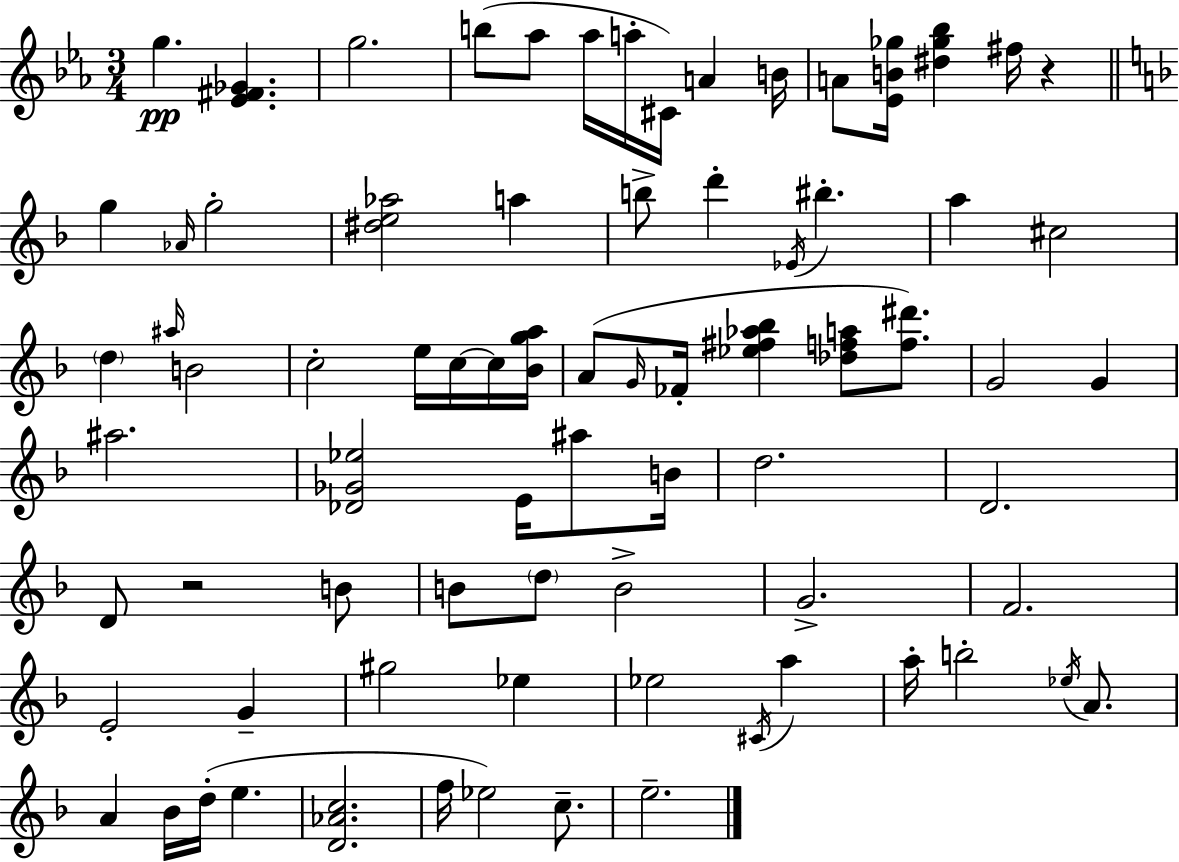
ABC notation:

X:1
T:
M:3/4
L:1/8
K:Cm
!pp!g3 [E^F_G]3 | g6 | (=b a a/2 .=a/2 ^C/2) =A2 =B/2 | =A [E=B_g]/2 [^d_g_b]2 ^f/2 z2 ||
K:F
g2 {_A/2} .g4 | [^de_a]4 =a2 | !accent!=b .d'2 {/_E/2} .^b3 | a2 ^c4 |
d2 {^a/2} =B4 | .c4 e/2 c/2- c/2 [Bga]/2 | (A {G/2} ._F/2 [_e^f_ab]2 [_d=f=a] [=f^d']3/2) | G4 G2 |
^a6 | [_D_G_e]4 =E/2 ^a =B/2 | d6 | D6 |
D z4 =B | =B d !accent!=B4 | !accent!G6 | F6 |
.E4 !tenuto!G2 | ^g4 _e2 | _e4 {/^C/2} a2 | .a/2 .=b4 {/_e/2} A3/2 |
A2 B/2 (.d/2 e3 | [D_Ac]6 | f/2 _e4) !tenuto!c3/2 | !tenuto!e6 |]